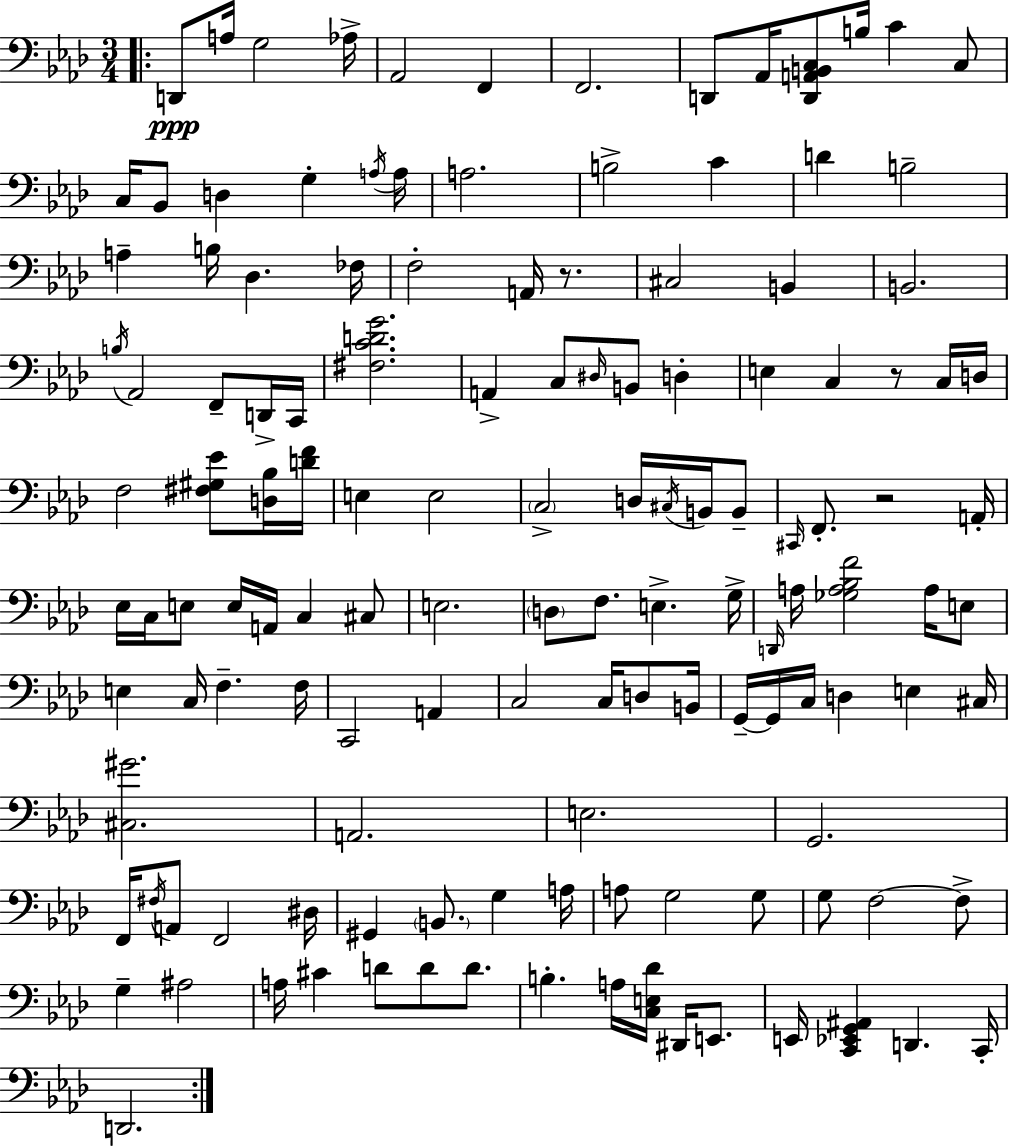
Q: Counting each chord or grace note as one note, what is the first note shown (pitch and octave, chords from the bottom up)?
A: D2